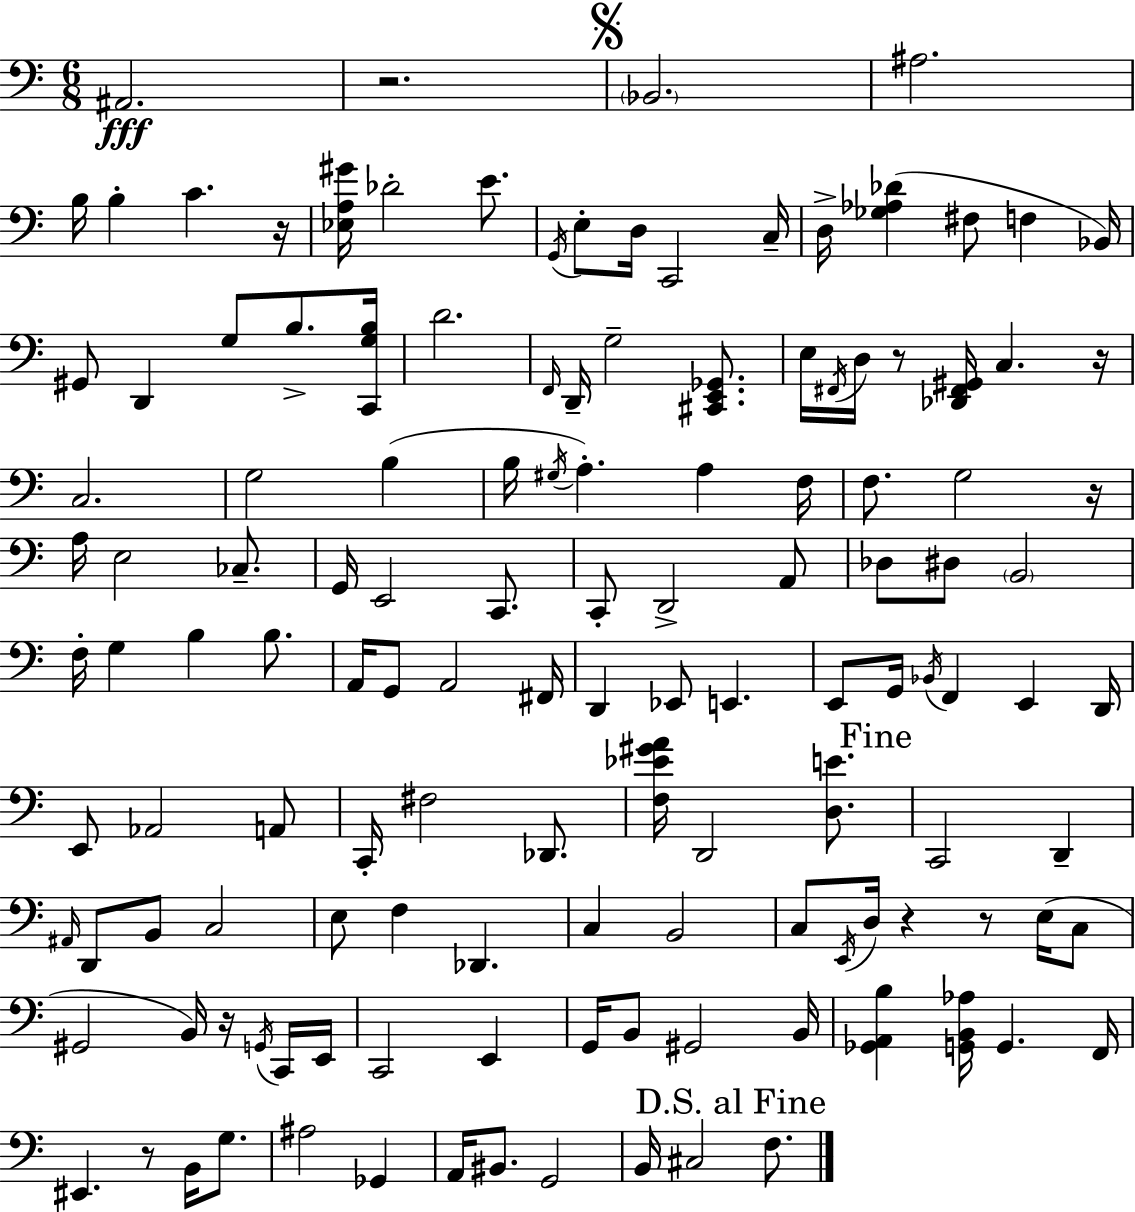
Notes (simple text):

A#2/h. R/h. Bb2/h. A#3/h. B3/s B3/q C4/q. R/s [Eb3,A3,G#4]/s Db4/h E4/e. {G2/s} E3/e D3/s C2/h C3/s D3/s [Gb3,Ab3,Db4]/q F#3/e F3/q Bb2/s G#2/e D2/q G3/e B3/e. [C2,G3,B3]/s D4/h. {F2/s} D2/s G3/h [C#2,E2,Gb2]/e. E3/s {F#2/s} D3/s R/e [Db2,F#2,G#2]/s C3/q. R/s C3/h. G3/h B3/q B3/s {G#3/s} A3/q. A3/q F3/s F3/e. G3/h R/s A3/s E3/h Cb3/e. G2/s E2/h C2/e. C2/e D2/h A2/e Db3/e D#3/e B2/h F3/s G3/q B3/q B3/e. A2/s G2/e A2/h F#2/s D2/q Eb2/e E2/q. E2/e G2/s {Bb2/s} F2/q E2/q D2/s E2/e Ab2/h A2/e C2/s F#3/h Db2/e. [F3,Eb4,G#4,A4]/s D2/h [D3,E4]/e. C2/h D2/q {A#2/s} D2/e B2/e C3/h E3/e F3/q Db2/q. C3/q B2/h C3/e {E2/s} D3/s R/q R/e E3/s C3/e G#2/h B2/s R/s {G2/s} C2/s E2/s C2/h E2/q G2/s B2/e G#2/h B2/s [Gb2,A2,B3]/q [G2,B2,Ab3]/s G2/q. F2/s E#2/q. R/e B2/s G3/e. A#3/h Gb2/q A2/s B#2/e. G2/h B2/s C#3/h F3/e.